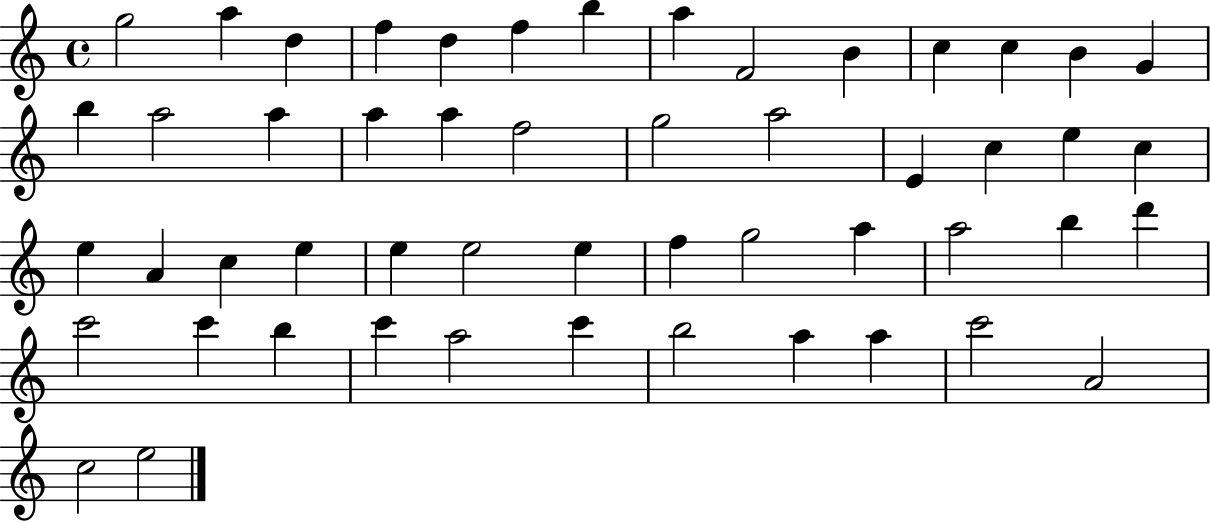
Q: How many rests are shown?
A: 0